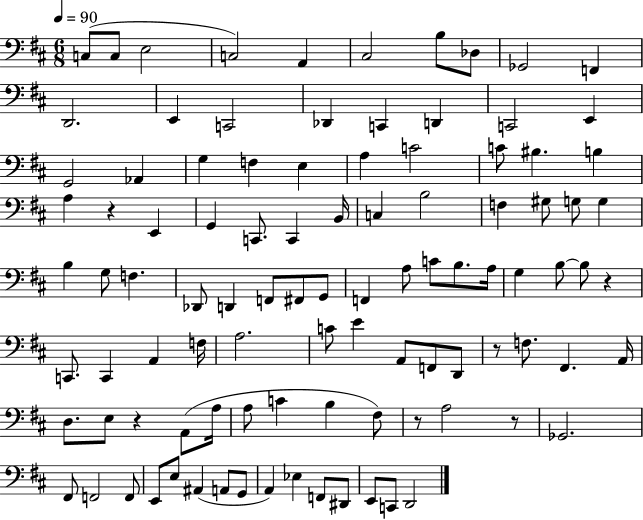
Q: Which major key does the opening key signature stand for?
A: D major